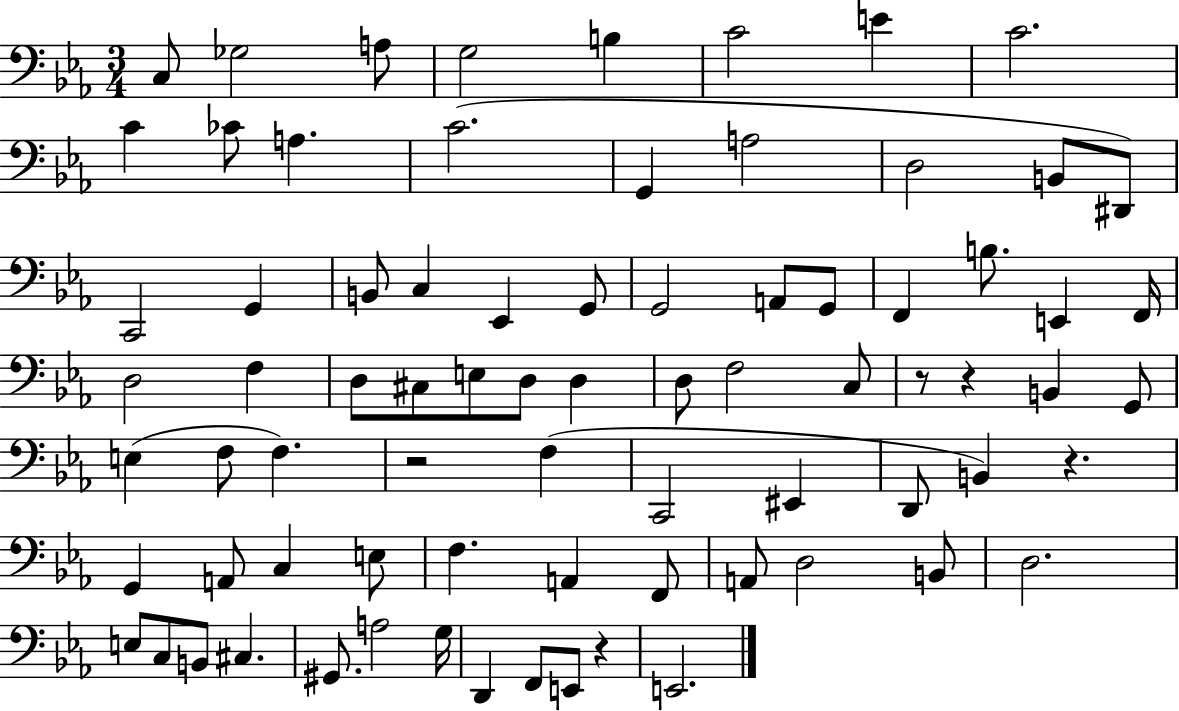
{
  \clef bass
  \numericTimeSignature
  \time 3/4
  \key ees \major
  c8 ges2 a8 | g2 b4 | c'2 e'4 | c'2. | \break c'4 ces'8 a4. | c'2.( | g,4 a2 | d2 b,8 dis,8) | \break c,2 g,4 | b,8 c4 ees,4 g,8 | g,2 a,8 g,8 | f,4 b8. e,4 f,16 | \break d2 f4 | d8 cis8 e8 d8 d4 | d8 f2 c8 | r8 r4 b,4 g,8 | \break e4( f8 f4.) | r2 f4( | c,2 eis,4 | d,8 b,4) r4. | \break g,4 a,8 c4 e8 | f4. a,4 f,8 | a,8 d2 b,8 | d2. | \break e8 c8 b,8 cis4. | gis,8. a2 g16 | d,4 f,8 e,8 r4 | e,2. | \break \bar "|."
}